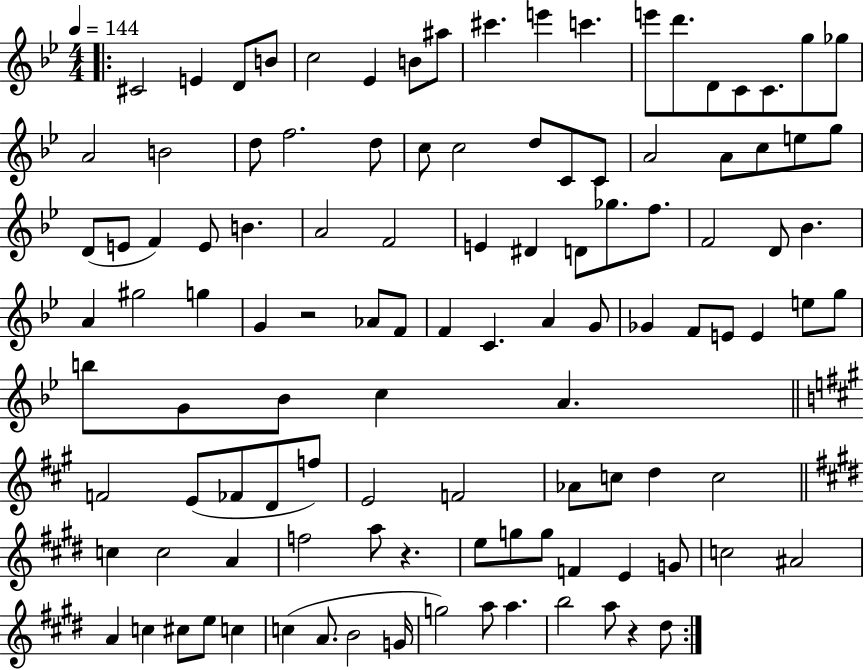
{
  \clef treble
  \numericTimeSignature
  \time 4/4
  \key bes \major
  \tempo 4 = 144
  \repeat volta 2 { \bar ".|:" cis'2 e'4 d'8 b'8 | c''2 ees'4 b'8 ais''8 | cis'''4. e'''4 c'''4. | e'''8 d'''8. d'8 c'8 c'8. g''8 ges''8 | \break a'2 b'2 | d''8 f''2. d''8 | c''8 c''2 d''8 c'8 c'8 | a'2 a'8 c''8 e''8 g''8 | \break d'8( e'8 f'4) e'8 b'4. | a'2 f'2 | e'4 dis'4 d'8 ges''8. f''8. | f'2 d'8 bes'4. | \break a'4 gis''2 g''4 | g'4 r2 aes'8 f'8 | f'4 c'4. a'4 g'8 | ges'4 f'8 e'8 e'4 e''8 g''8 | \break b''8 g'8 bes'8 c''4 a'4. | \bar "||" \break \key a \major f'2 e'8( fes'8 d'8 f''8) | e'2 f'2 | aes'8 c''8 d''4 c''2 | \bar "||" \break \key e \major c''4 c''2 a'4 | f''2 a''8 r4. | e''8 g''8 g''8 f'4 e'4 g'8 | c''2 ais'2 | \break a'4 c''4 cis''8 e''8 c''4 | c''4( a'8. b'2 g'16 | g''2) a''8 a''4. | b''2 a''8 r4 dis''8 | \break }
}